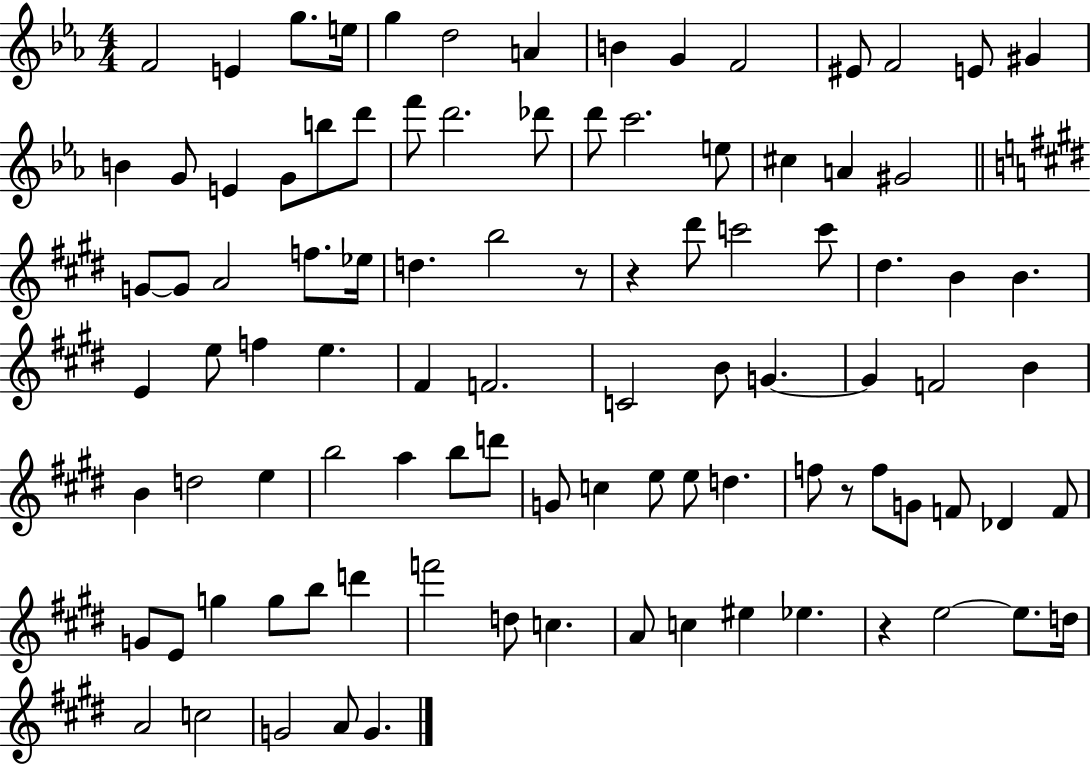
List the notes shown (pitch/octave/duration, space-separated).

F4/h E4/q G5/e. E5/s G5/q D5/h A4/q B4/q G4/q F4/h E#4/e F4/h E4/e G#4/q B4/q G4/e E4/q G4/e B5/e D6/e F6/e D6/h. Db6/e D6/e C6/h. E5/e C#5/q A4/q G#4/h G4/e G4/e A4/h F5/e. Eb5/s D5/q. B5/h R/e R/q D#6/e C6/h C6/e D#5/q. B4/q B4/q. E4/q E5/e F5/q E5/q. F#4/q F4/h. C4/h B4/e G4/q. G4/q F4/h B4/q B4/q D5/h E5/q B5/h A5/q B5/e D6/e G4/e C5/q E5/e E5/e D5/q. F5/e R/e F5/e G4/e F4/e Db4/q F4/e G4/e E4/e G5/q G5/e B5/e D6/q F6/h D5/e C5/q. A4/e C5/q E#5/q Eb5/q. R/q E5/h E5/e. D5/s A4/h C5/h G4/h A4/e G4/q.